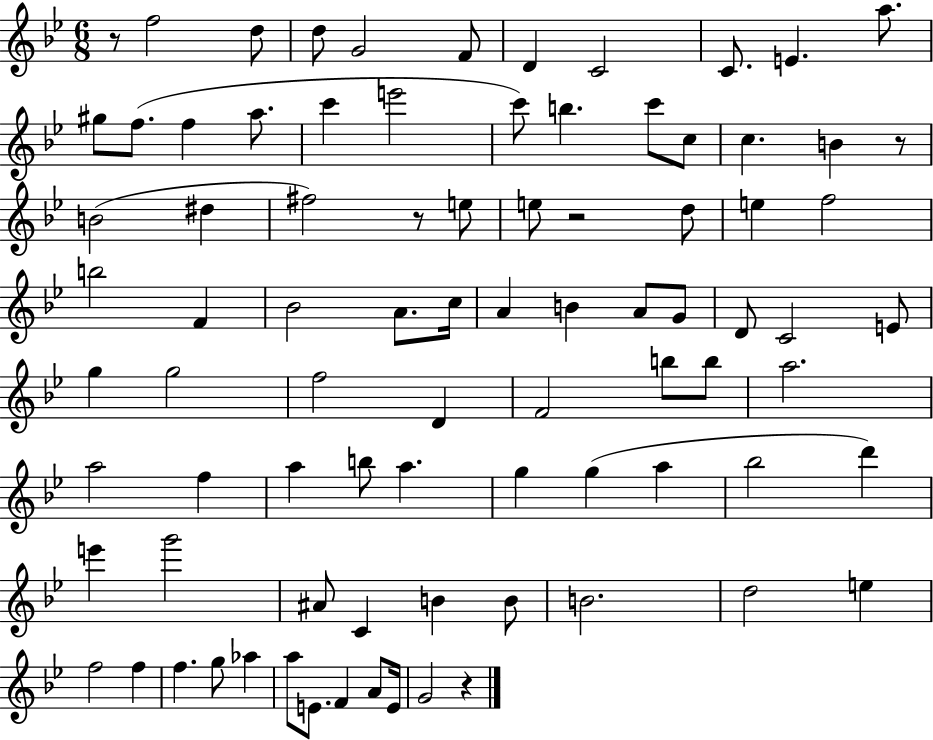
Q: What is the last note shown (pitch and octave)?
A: G4